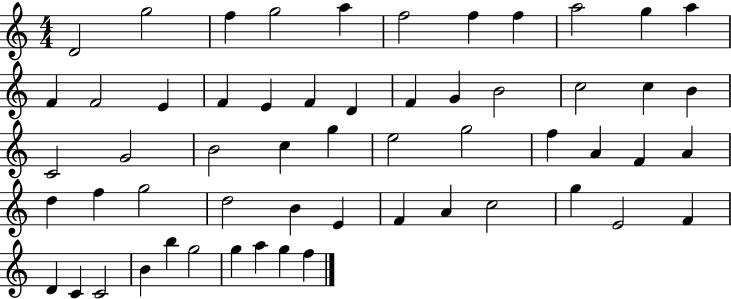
D4/h G5/h F5/q G5/h A5/q F5/h F5/q F5/q A5/h G5/q A5/q F4/q F4/h E4/q F4/q E4/q F4/q D4/q F4/q G4/q B4/h C5/h C5/q B4/q C4/h G4/h B4/h C5/q G5/q E5/h G5/h F5/q A4/q F4/q A4/q D5/q F5/q G5/h D5/h B4/q E4/q F4/q A4/q C5/h G5/q E4/h F4/q D4/q C4/q C4/h B4/q B5/q G5/h G5/q A5/q G5/q F5/q